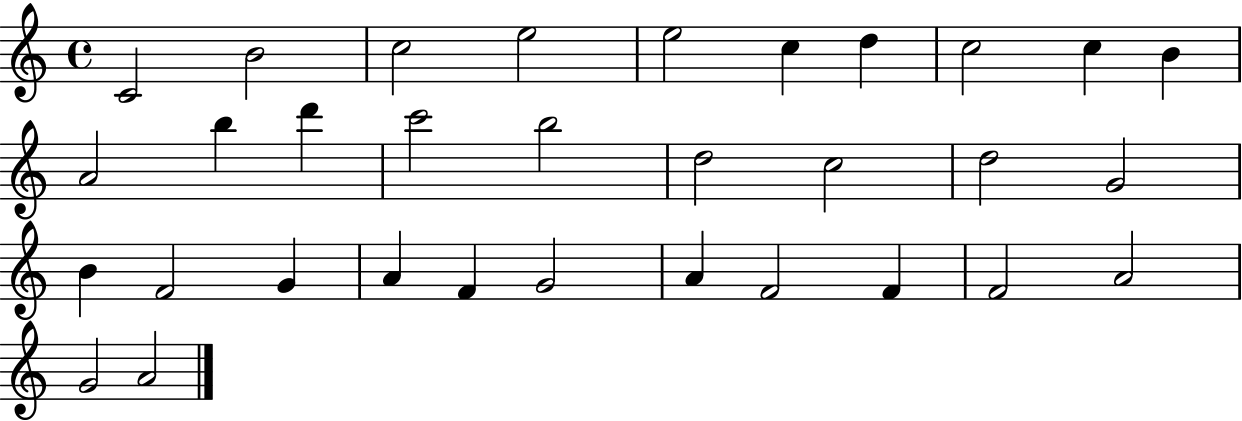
X:1
T:
M:C
L:1/8
K:C
C4 B4 | c4 e4 | e4 c2 d2 | c4 c2 B2 |
A4 b2 d'2 | c'4 b4 | d4 c4 | d4 G4 |
B2 F4 G2 | A2 F2 G4 | A2 F4 F2 | F4 A4 |
G4 A4 |]